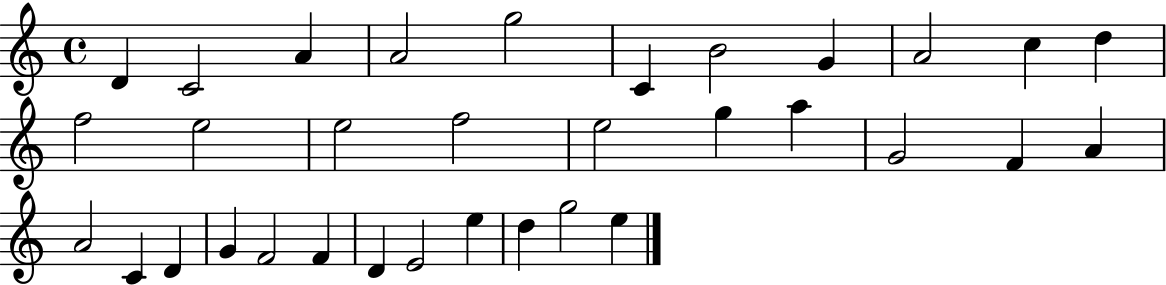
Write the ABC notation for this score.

X:1
T:
M:C
L:1/8
K:C
D2 C4 A2 | A4 g4 | C2 B4 G2 | A4 c2 d2 |
f4 e4 | e4 f4 | e4 g2 a2 | G4 F2 A2 |
A4 C2 D2 | G2 F4 F2 | D2 E4 e2 | d2 g4 e2 |]